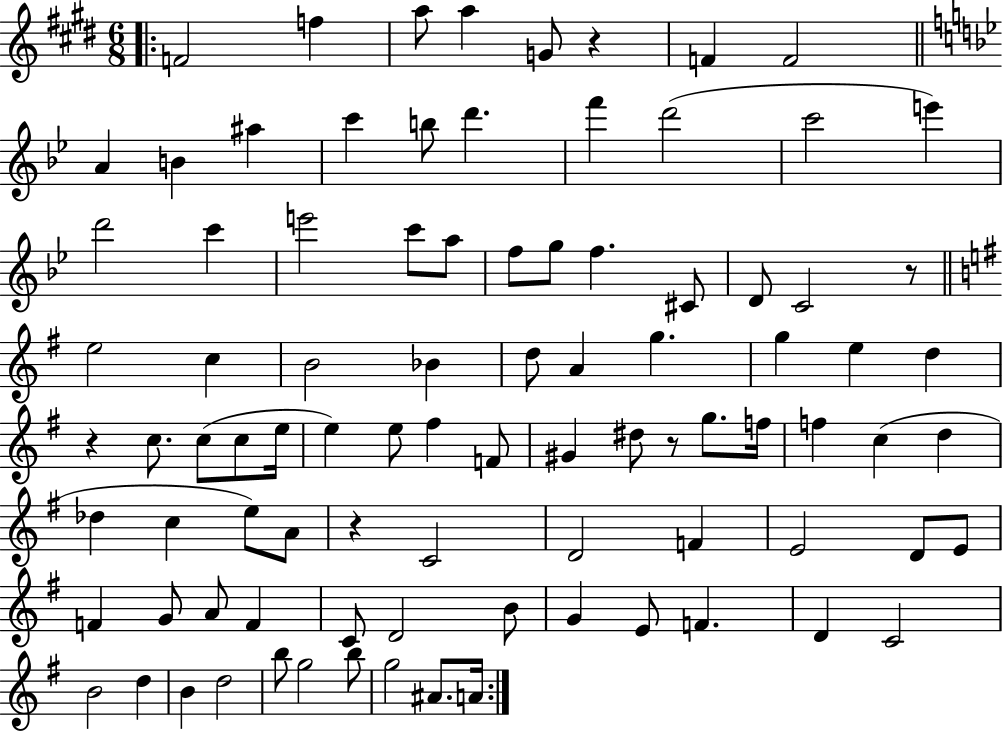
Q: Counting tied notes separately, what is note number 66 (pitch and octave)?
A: A4